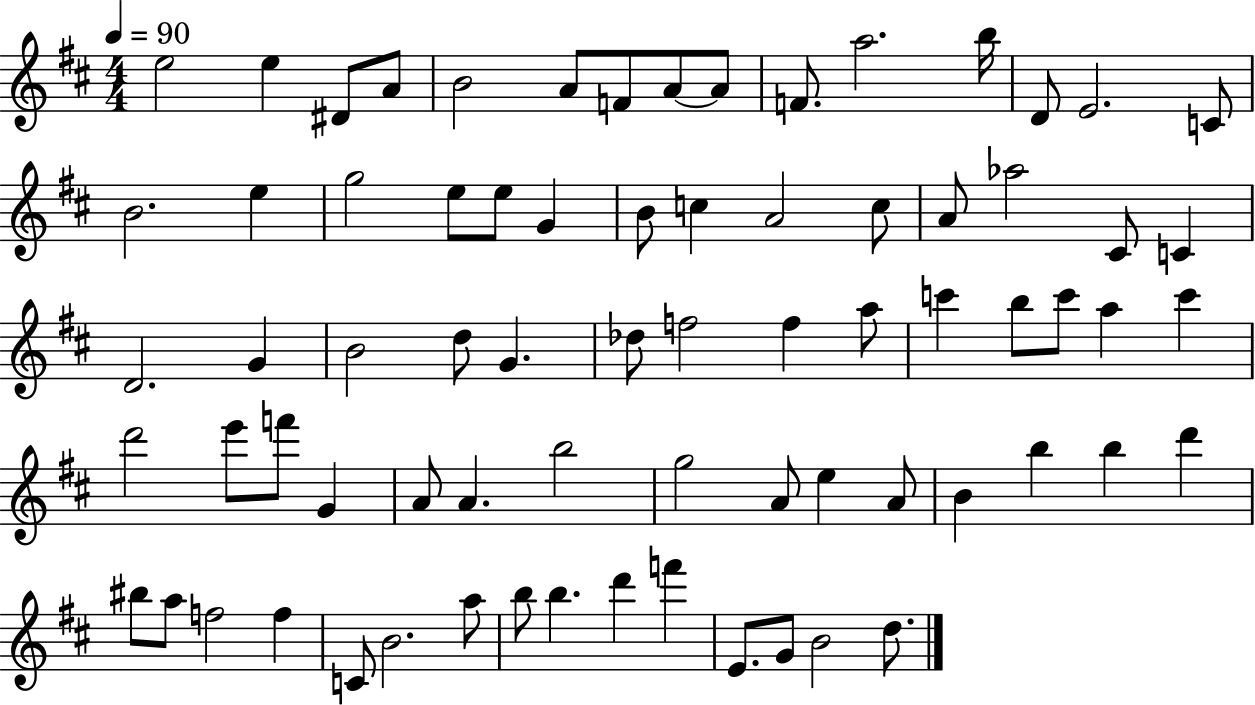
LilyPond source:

{
  \clef treble
  \numericTimeSignature
  \time 4/4
  \key d \major
  \tempo 4 = 90
  e''2 e''4 dis'8 a'8 | b'2 a'8 f'8 a'8~ a'8 | f'8. a''2. b''16 | d'8 e'2. c'8 | \break b'2. e''4 | g''2 e''8 e''8 g'4 | b'8 c''4 a'2 c''8 | a'8 aes''2 cis'8 c'4 | \break d'2. g'4 | b'2 d''8 g'4. | des''8 f''2 f''4 a''8 | c'''4 b''8 c'''8 a''4 c'''4 | \break d'''2 e'''8 f'''8 g'4 | a'8 a'4. b''2 | g''2 a'8 e''4 a'8 | b'4 b''4 b''4 d'''4 | \break bis''8 a''8 f''2 f''4 | c'8 b'2. a''8 | b''8 b''4. d'''4 f'''4 | e'8. g'8 b'2 d''8. | \break \bar "|."
}